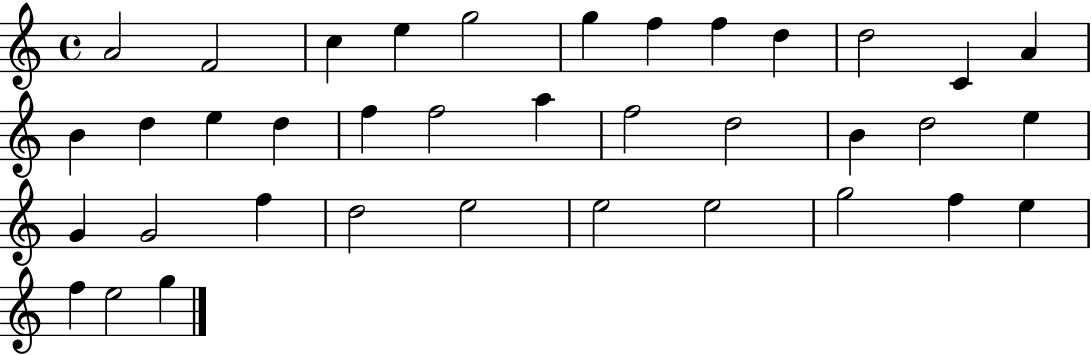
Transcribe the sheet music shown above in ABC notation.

X:1
T:
M:C
L:1/8
K:C
A4 F4 | c2 e2 g4 | g2 f2 f2 d2 | d4 C2 A2 |
B2 d2 e2 d2 | f2 f4 a2 | f4 d4 | B2 d4 e2 |
G2 G4 f2 | d4 e4 | e4 e4 | g4 f2 e2 |
f2 e4 g2 |]